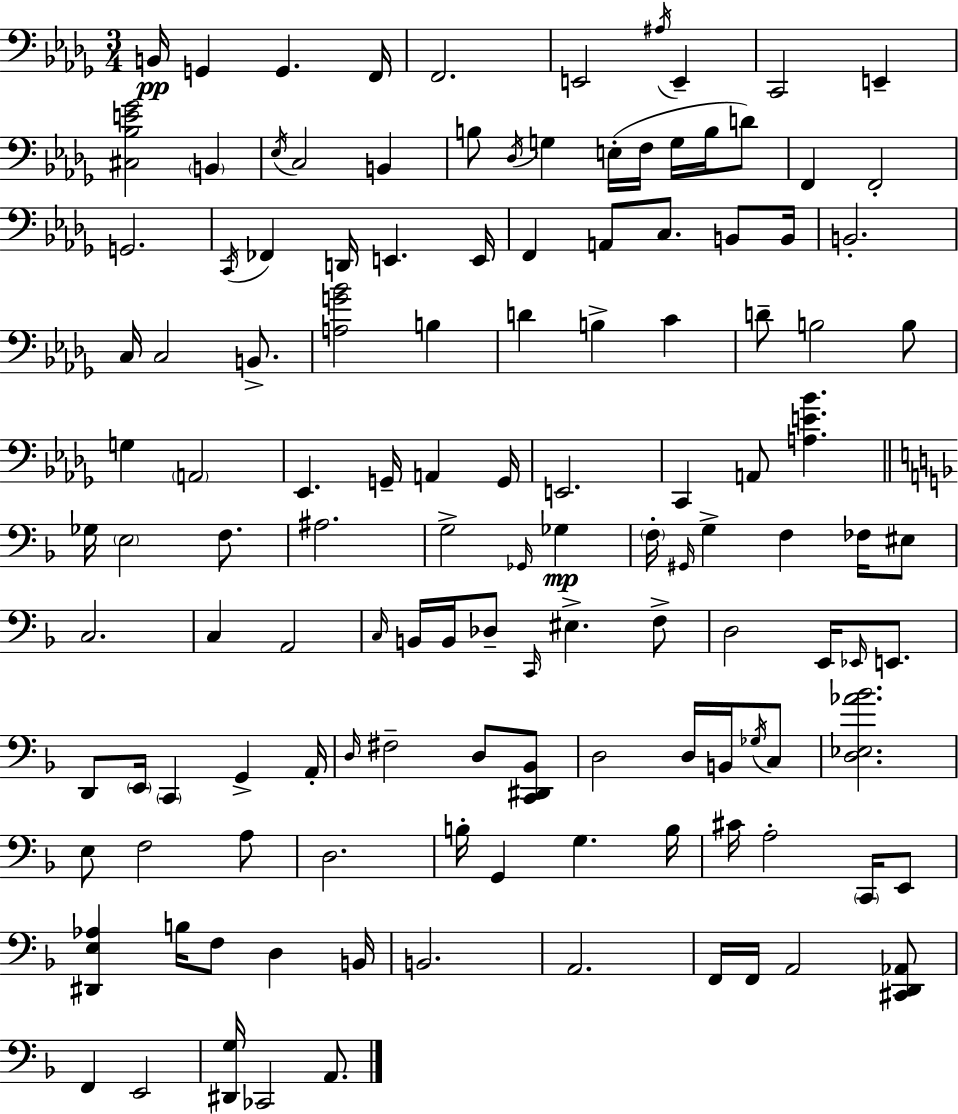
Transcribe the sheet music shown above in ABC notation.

X:1
T:
M:3/4
L:1/8
K:Bbm clef=bass
!pp!=B,,/2 =G,,2 =G,,3 F,,/2 | F,,6 | =E,,4 {/^A,/2} !tenuto!=E,,2 | C,,4 !tenuto!=E,,2 |
[^C,B,=EG]4 =B,,2 | {/E,/2} C,4 =B,,2 | =B, {/D,/2} =G,2 (.=E,/2 F,/2 =G,/2 =B,/2 =D) | F,,2 .F,,4 |
=G,,6 | {/C,,/2} _F,,2 =D,,/2 =E,,3 =E,,/2 | F,,2 =A,, C,3/2 =B,, =B,,/2 | .=B,,6 |
C,/2 C,4 !accent!=B,,3/2 | [=A,=GB]4 =B,2 | =D2 !accent!=B,2 C2 | !tenuto!=D =B,4 =B, |
=G,2 =A,,4 | E,,3 !tenuto!=G,,/2 =A,,2 =G,,/2 | =E,,6 | C,,2 =A,, [=A,=EB]3 ||
K:F clef=bass
_G,/2 E,4 F,3/2 | ^A,6 | !accent!G,4 {_G,,/2} !mp!_G,2 | .F,/2 {^G,,/2} !accent!=G,2 F,2 _F,/2 ^E, |
C,6 | C,2 A,,4 | {C,/2} =B,,/2 =B,,/2 !tenuto!_D, {C,,/2} !accent!^E,3 !accent!F, | D,4 E,,/2 {_E,,/2} =E,,3/2 |
D,, E,,/2 C,,2 !accent!G,,2 .A,,/2 | {D,/2} !tenuto!^F,4 D, [C,,^D,,B,,] | D,4 D,/2 =B,,/2 {/_G,/2} C, | [D,_E,_AB]6 |
E, F,4 A, | D,6 | .=B,/2 G,,2 G,3 =B,/2 | ^C/2 .A,4 =C,,/2 E,, |
[^D,,E,_A,]2 =B,/2 F, =D,2 =B,,/2 | =B,,6 | A,,6 | F,,/2 F,,/2 A,,4 [^C,,D,,_A,,] |
F,,2 E,,4 | [^D,,G,]/2 _C,,4 A,,3/2 |]